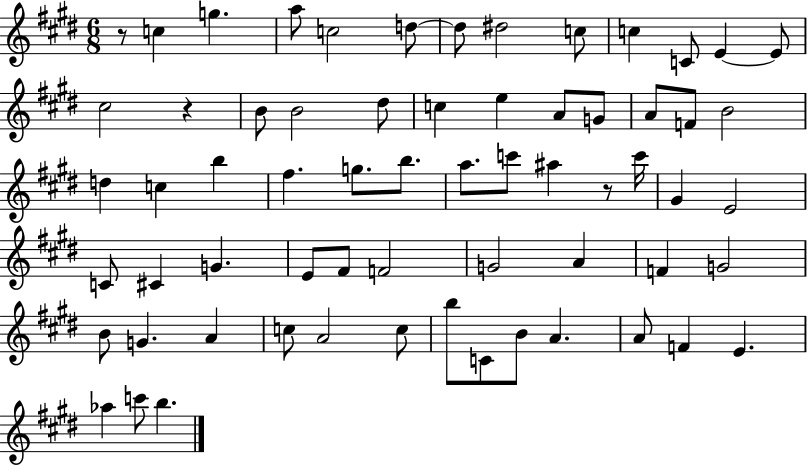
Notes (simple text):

R/e C5/q G5/q. A5/e C5/h D5/e D5/e D#5/h C5/e C5/q C4/e E4/q E4/e C#5/h R/q B4/e B4/h D#5/e C5/q E5/q A4/e G4/e A4/e F4/e B4/h D5/q C5/q B5/q F#5/q. G5/e. B5/e. A5/e. C6/e A#5/q R/e C6/s G#4/q E4/h C4/e C#4/q G4/q. E4/e F#4/e F4/h G4/h A4/q F4/q G4/h B4/e G4/q. A4/q C5/e A4/h C5/e B5/e C4/e B4/e A4/q. A4/e F4/q E4/q. Ab5/q C6/e B5/q.